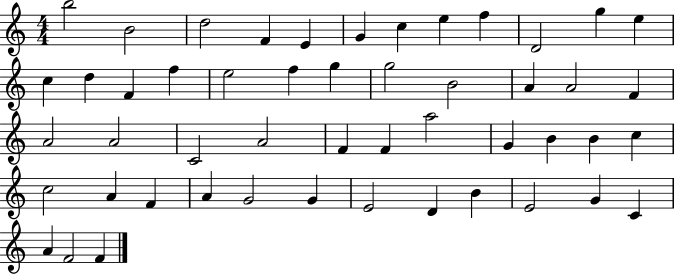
X:1
T:
M:4/4
L:1/8
K:C
b4 B4 | d4 F2 E2 | G2 c2 e2 f2 | D4 g2 e2 |
c2 d2 F2 f2 | e4 f2 g2 | g4 B4 | A2 A4 F2 |
A4 A4 | C4 A4 | F2 F2 a4 | G2 B2 B2 c2 |
c4 A2 F2 | A2 G4 G2 | E4 D2 B2 | E4 G2 C2 |
A2 F4 F2 |]